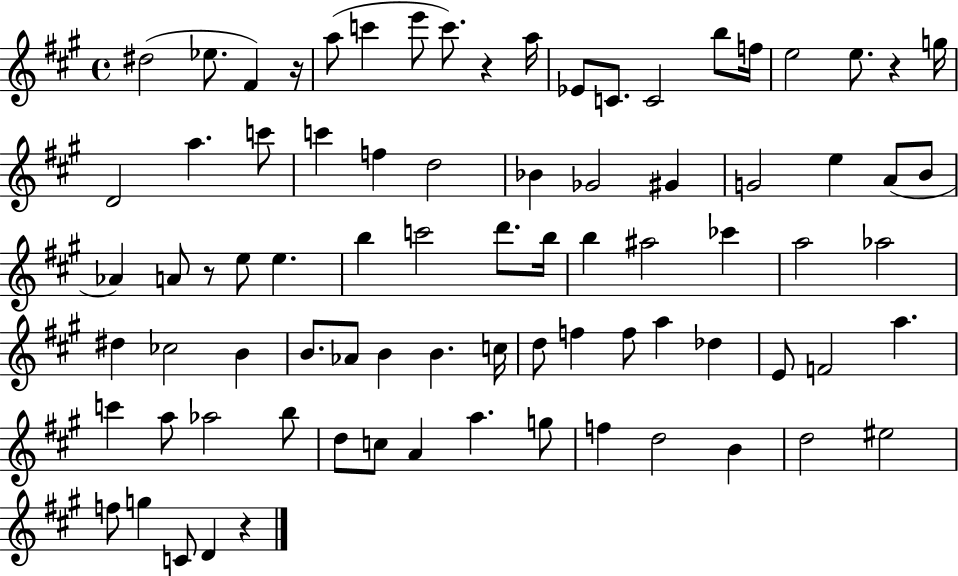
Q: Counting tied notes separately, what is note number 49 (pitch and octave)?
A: B4